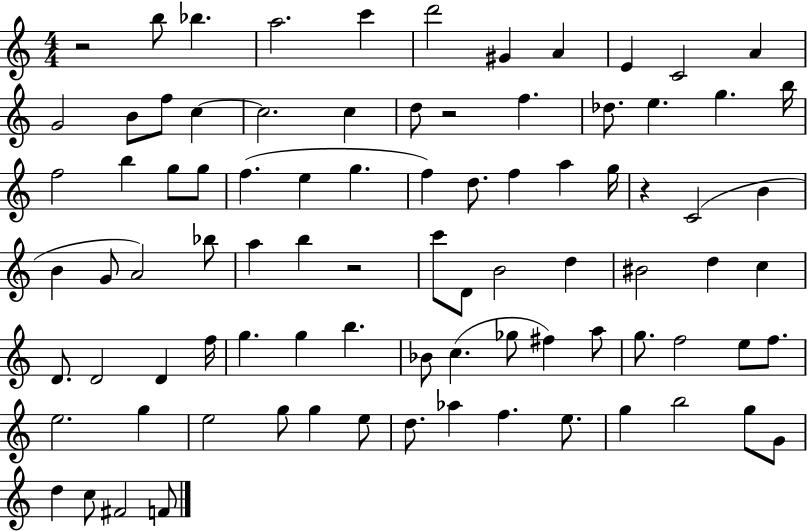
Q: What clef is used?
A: treble